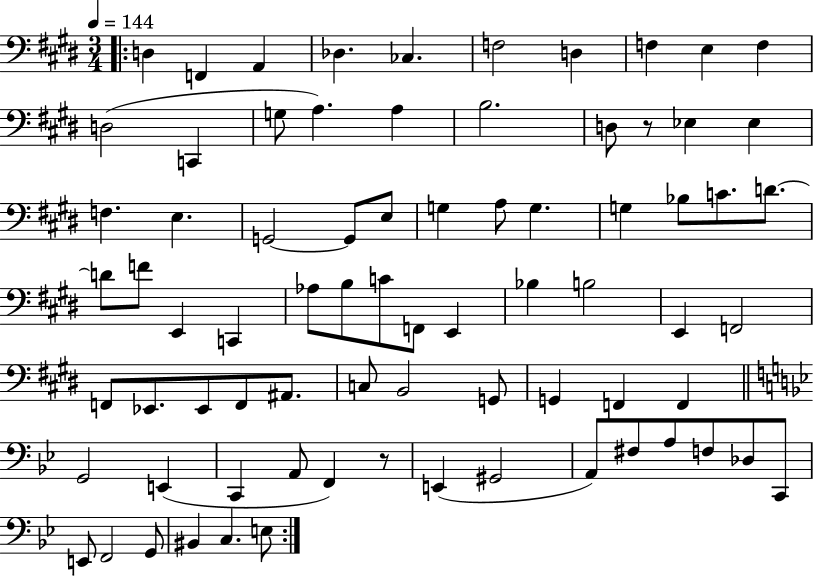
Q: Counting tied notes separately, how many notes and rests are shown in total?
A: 76